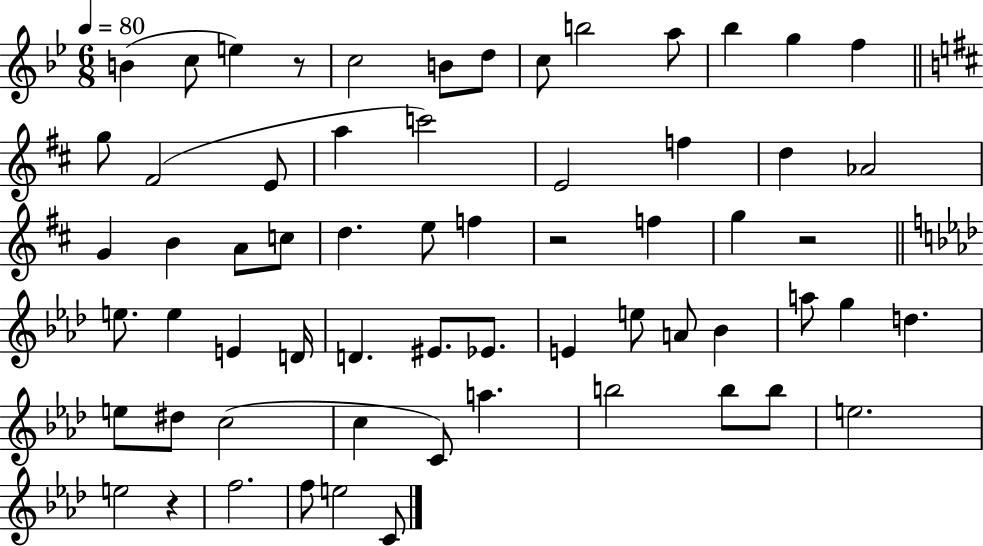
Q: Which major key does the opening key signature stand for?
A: Bb major